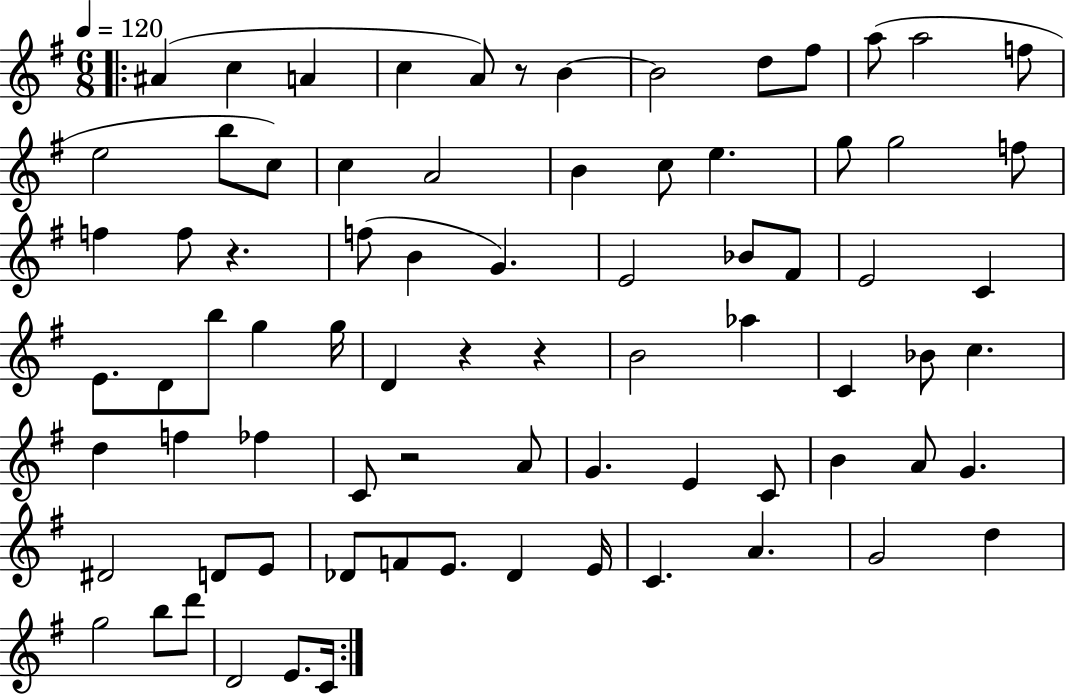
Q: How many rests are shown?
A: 5